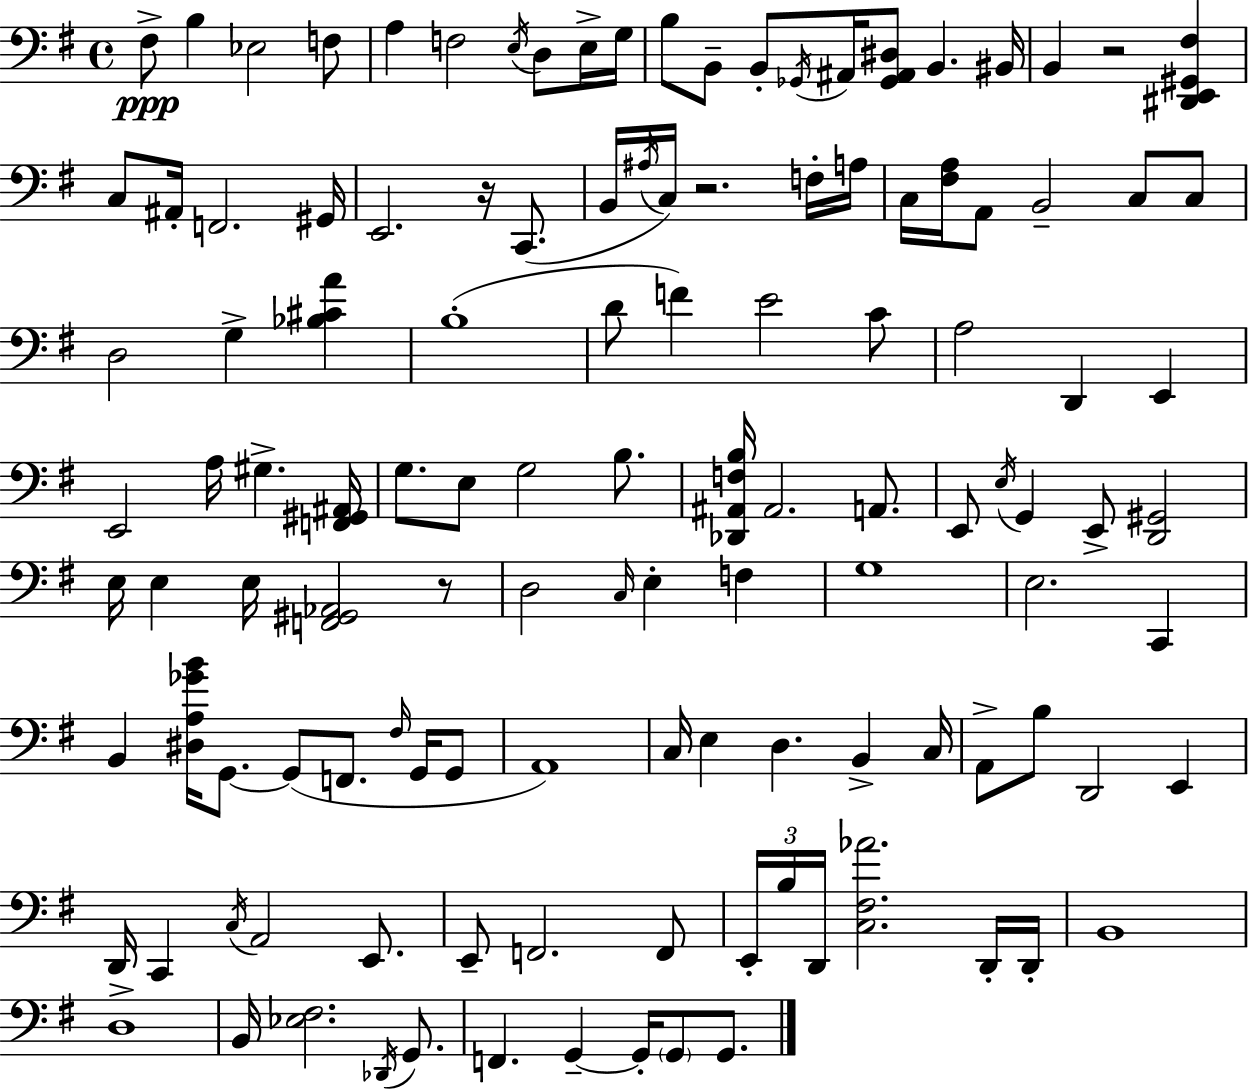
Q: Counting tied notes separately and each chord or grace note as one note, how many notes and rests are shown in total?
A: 122